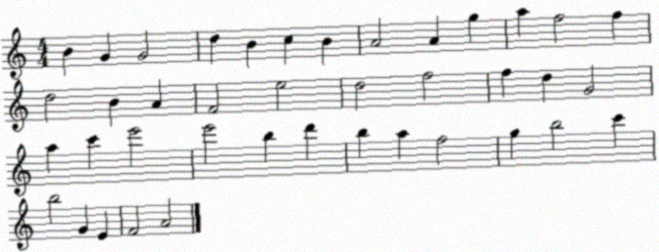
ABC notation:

X:1
T:
M:4/4
L:1/8
K:C
B2 G2 G4 | d2 B2 c2 B2 | A4 A2 g2 | a2 f4 f2 |
d4 B2 A2 | F4 e4 | d4 f4 | f2 d2 G4 |
a2 c'2 e'4 | e'4 b2 d'2 | b2 a2 f4 | g2 b4 c'2 |
b4 G2 E2 | F4 A4 |]